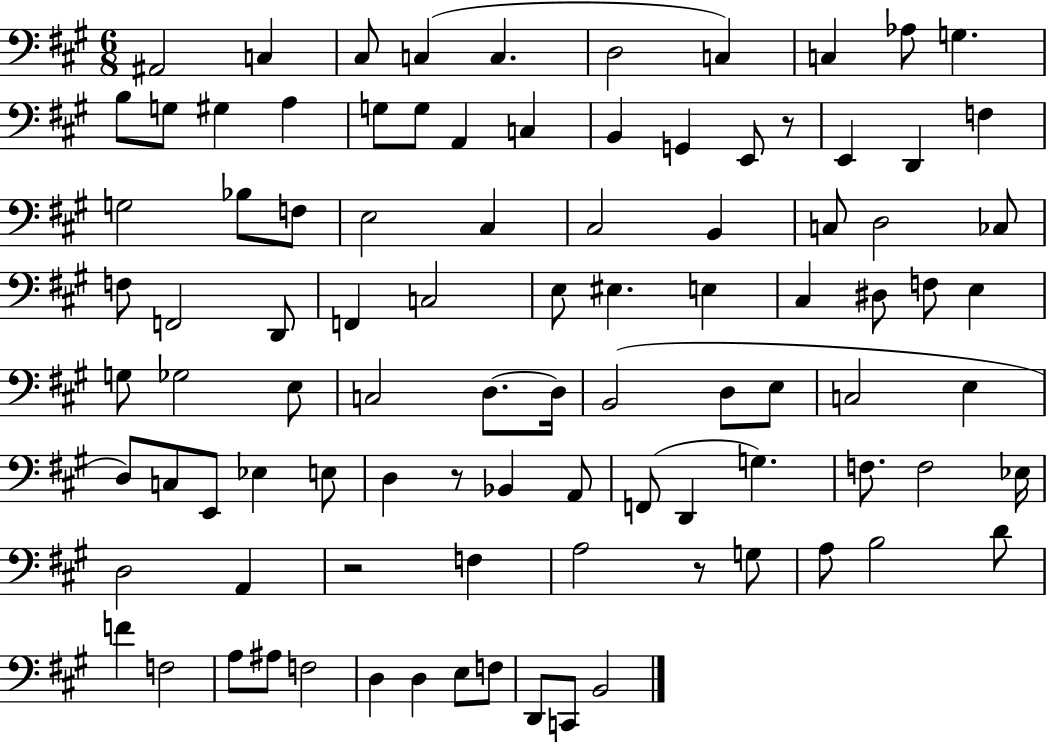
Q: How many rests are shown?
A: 4